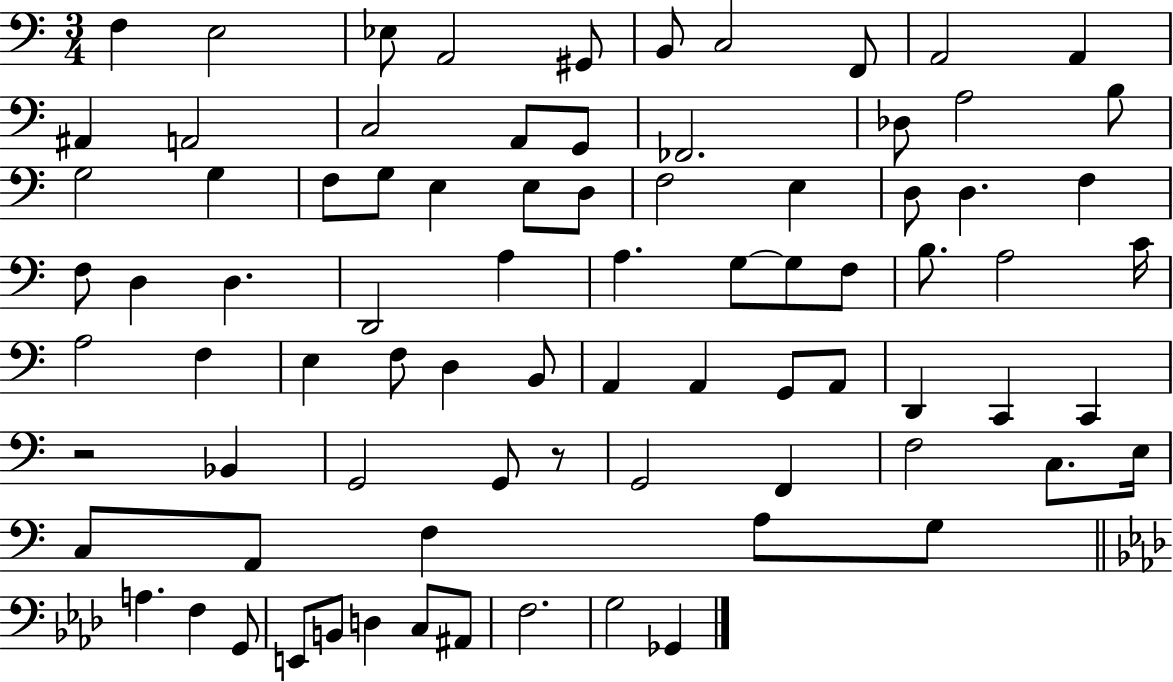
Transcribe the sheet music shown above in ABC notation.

X:1
T:
M:3/4
L:1/8
K:C clef=bass
F,2 E,4 | _E, A,,4 ^G,, | B,, C,4 F,, | A,,4 A,,2 |
^A,,2 =A,,4 | C,4 A,, G,, | _F,,6 | _D, A,4 B, |
G,4 G,2 | F, G, E,2 E, D, | F,4 E,2 | D, D,3 F,2 |
F, D,2 D,3 | D,,4 A,2 | A,3 G,- G, F, | B,3/2 A,4 C/2 |
A,4 F,2 | E,2 F, D,2 B,, | A,,2 A,,2 G,, A,, | D,,2 C,,2 C,,2 |
z4 _B,,2 | G,,4 G,, z | G,,4 F,,2 | F,4 C,3/2 E,/2 |
C, A,, F,2 A, G, ||
K:Ab clef=bass
=A,3 F,2 G,, | =E,, =B,, =D,2 C, ^A,, | F,6 | G,4 _G,,2 |]